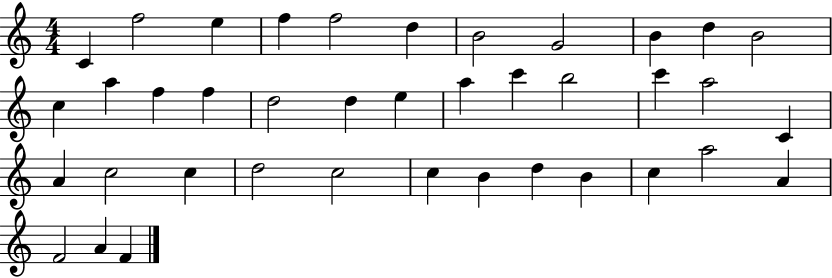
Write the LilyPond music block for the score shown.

{
  \clef treble
  \numericTimeSignature
  \time 4/4
  \key c \major
  c'4 f''2 e''4 | f''4 f''2 d''4 | b'2 g'2 | b'4 d''4 b'2 | \break c''4 a''4 f''4 f''4 | d''2 d''4 e''4 | a''4 c'''4 b''2 | c'''4 a''2 c'4 | \break a'4 c''2 c''4 | d''2 c''2 | c''4 b'4 d''4 b'4 | c''4 a''2 a'4 | \break f'2 a'4 f'4 | \bar "|."
}